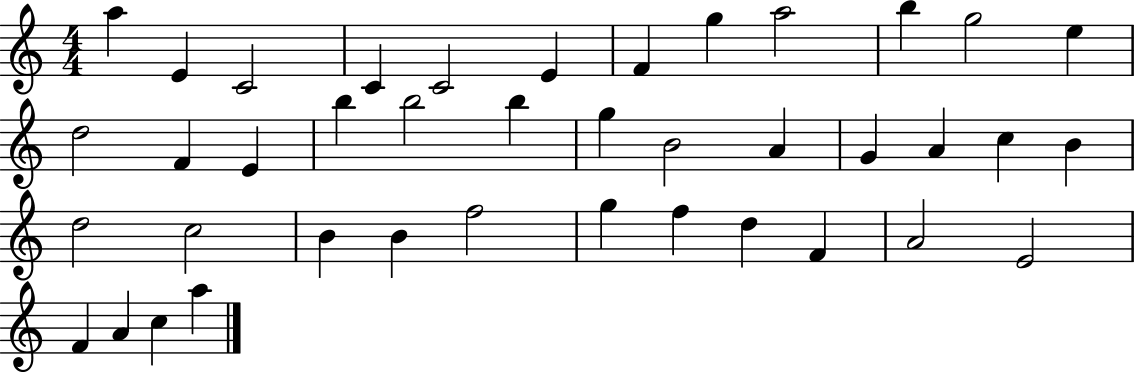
A5/q E4/q C4/h C4/q C4/h E4/q F4/q G5/q A5/h B5/q G5/h E5/q D5/h F4/q E4/q B5/q B5/h B5/q G5/q B4/h A4/q G4/q A4/q C5/q B4/q D5/h C5/h B4/q B4/q F5/h G5/q F5/q D5/q F4/q A4/h E4/h F4/q A4/q C5/q A5/q